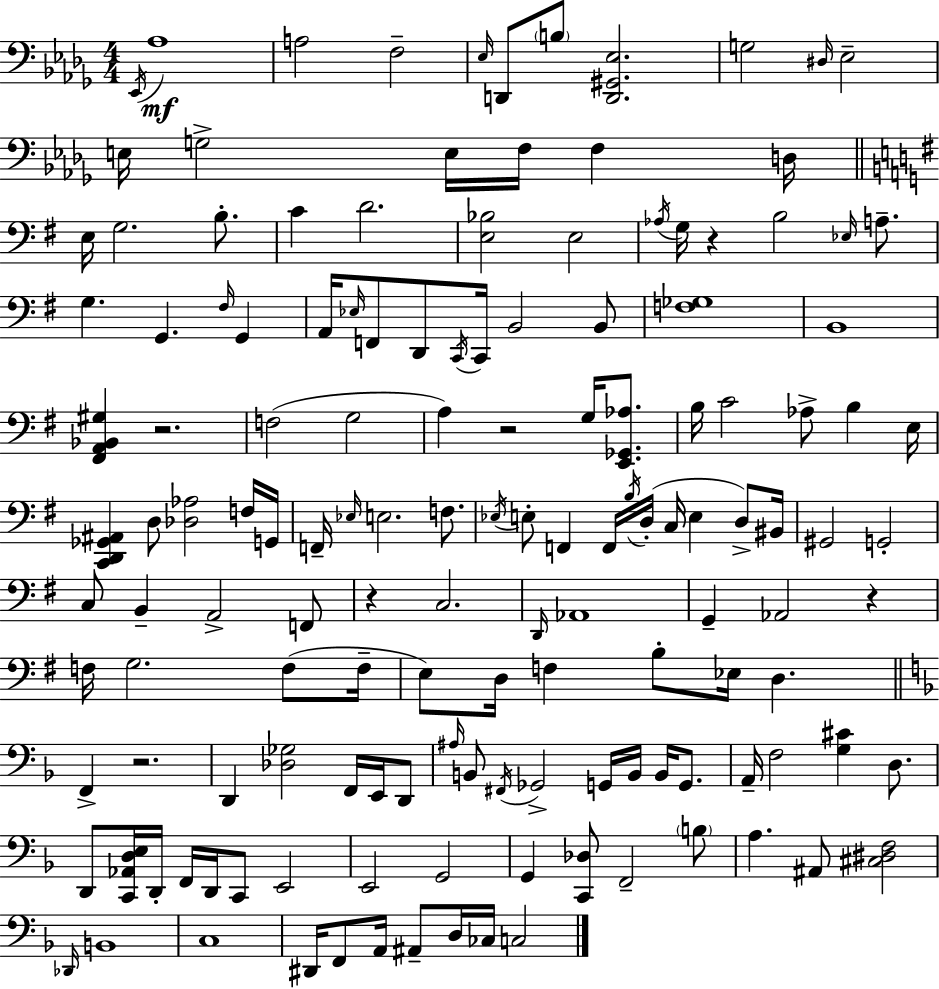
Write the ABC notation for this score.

X:1
T:
M:4/4
L:1/8
K:Bbm clef=bass
{/E,,/2} !mf!A,8 | =A,4 !tenuto!F,4 | {E,/2} =D,, =B, [=D,,^G,,E,]6 | =G,4 {^D,/2} !tenuto!E,4 |
=E,/2 !accent!=G,4 =E,/2 F,/2 F,2 =D,/2 ||
K:Em clef=bass
E,/2 G,6 .B,3/2 | C2 D6 | [E,_B,]4 E,4 | {/_A,/2} G,/2 z2 B,4 {_E,/2} !tenuto!=A,3/2 |
G,3 G,,3 {F,/2} G,,2 | A,,/2 {_E,/2} =F,, D,, {/C,,/2} C,,/2 B,,4 B,, | [=F,_G,]8 | B,,8 |
[F,,A,,_B,,^G,]2 z6 | (=F,4 G,4 | A,2) z4 G,/2 [E,,_G,,_A,]3/2 | B,/2 C4 !accent!_A, B,2 E,/2 |
[C,,D,,_G,,^A,,]2 D, [_D,_A,]4 =F,/2 =G,,/2 | !tenuto!=F,,/2 {_E,/2} =E,6 =F,3/2 | {/_E,/2} .=E, =F,,2 =F,,/2 {/B,/2} (.D,/2 C,/2 =E,2 !accent!D,) ^B,,/2 | ^G,,4 .=G,,4 |
C, !tenuto!B,,2 !accent!A,,4 =F,, | z2 C,6 | {D,,/2} _A,,8 | !tenuto!G,,2 _A,,4 z2 |
=F,/2 G,6 (=F, !tenuto!=F,/2 | E,) D,/2 =F,2 .B, _E,/2 D,3 ||
K:F clef=bass
!accent!F,,2 z6 | D,,2 [_D,_G,]4 F,,/2 E,,/2 =D,, | {^A,/2} =B,, {/^F,,/2} !accent!_G,,4 =G,,/2 =B,,/2 =B,,/2 =G,,3/2 | !tenuto!A,,/2 F,4 [G,^C]2 D,3/2 |
D,, [C,,_A,,D,E,]/2 .D,,/2 F,,/2 D,,/2 C,, E,,4 | E,,4 G,,4 | G,,2 [C,,_D,] !tenuto!F,,4 =B, | A,3 ^A,, [^C,^D,F,]4 |
{_D,,/2} =B,,8 | C,8 | ^D,,/2 F,, A,,/2 !tenuto!^A,, =D,/2 _C,/2 =C,4 |]